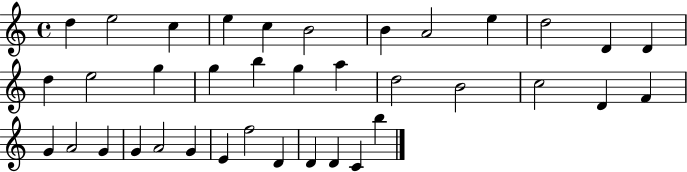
D5/q E5/h C5/q E5/q C5/q B4/h B4/q A4/h E5/q D5/h D4/q D4/q D5/q E5/h G5/q G5/q B5/q G5/q A5/q D5/h B4/h C5/h D4/q F4/q G4/q A4/h G4/q G4/q A4/h G4/q E4/q F5/h D4/q D4/q D4/q C4/q B5/q